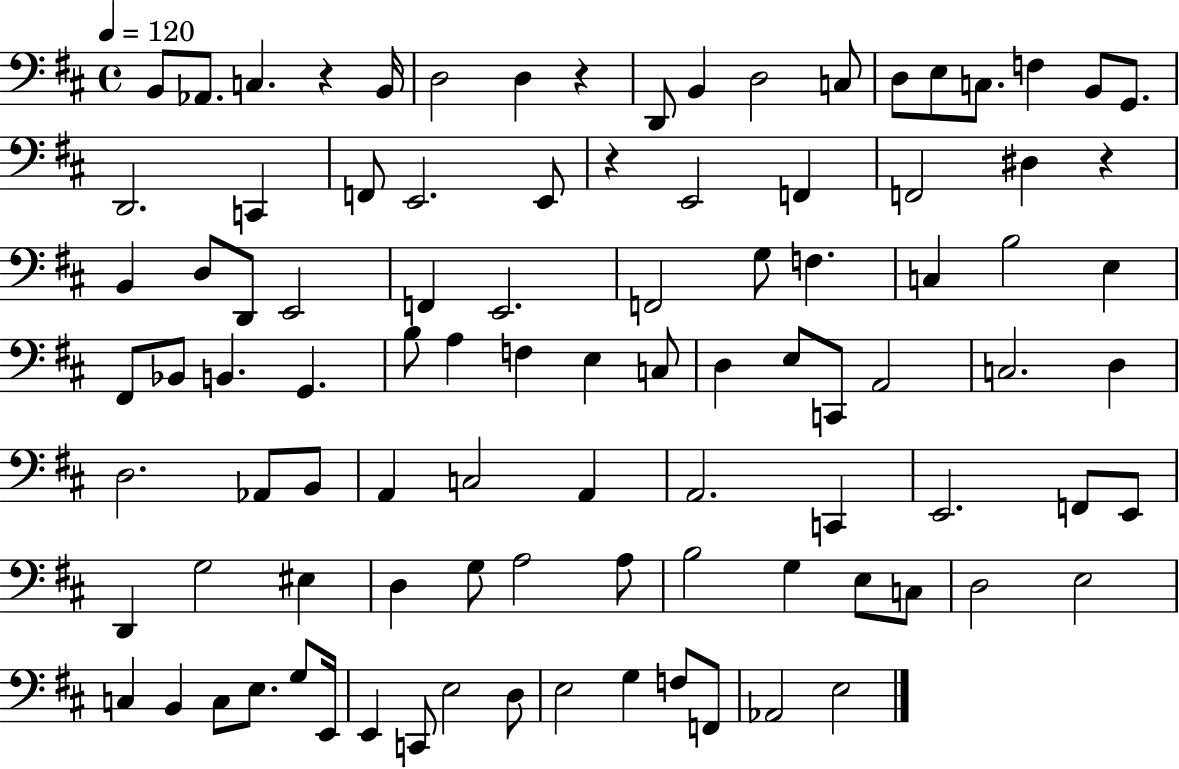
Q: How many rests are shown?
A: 4